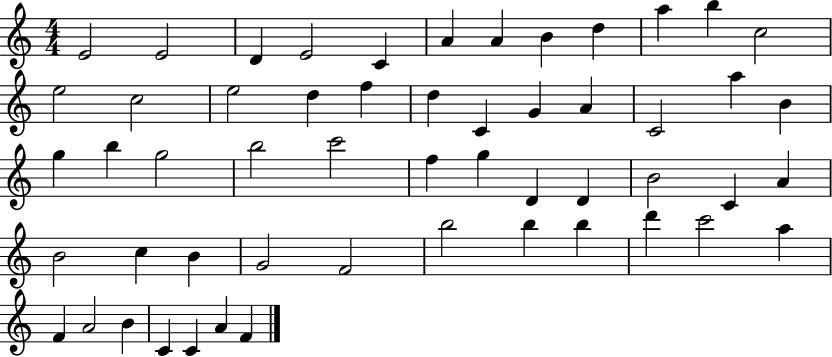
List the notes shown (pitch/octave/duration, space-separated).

E4/h E4/h D4/q E4/h C4/q A4/q A4/q B4/q D5/q A5/q B5/q C5/h E5/h C5/h E5/h D5/q F5/q D5/q C4/q G4/q A4/q C4/h A5/q B4/q G5/q B5/q G5/h B5/h C6/h F5/q G5/q D4/q D4/q B4/h C4/q A4/q B4/h C5/q B4/q G4/h F4/h B5/h B5/q B5/q D6/q C6/h A5/q F4/q A4/h B4/q C4/q C4/q A4/q F4/q